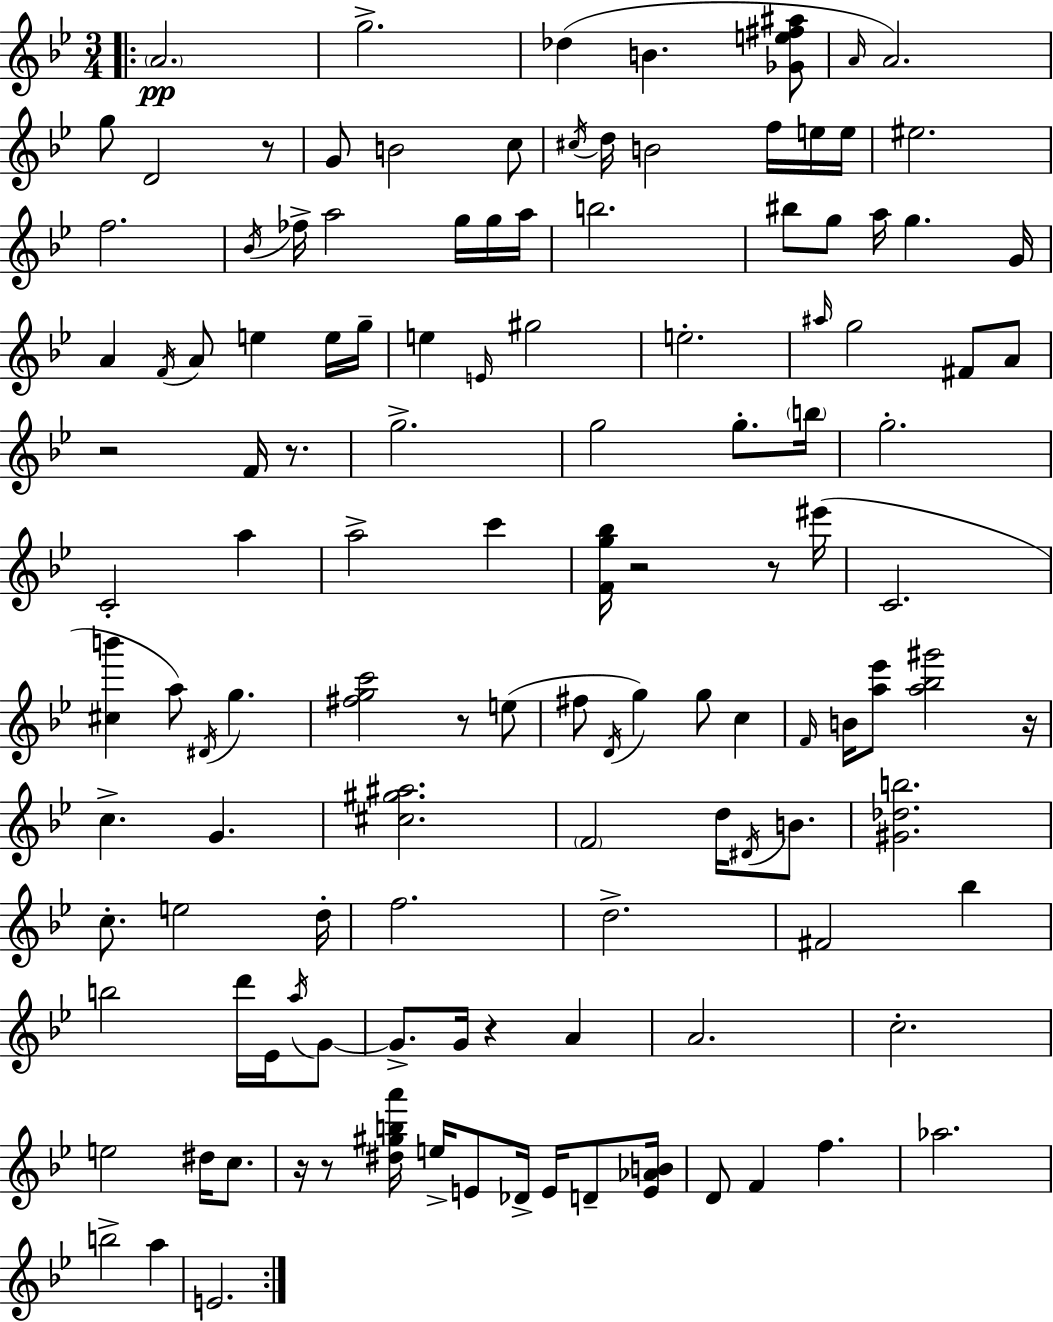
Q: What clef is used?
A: treble